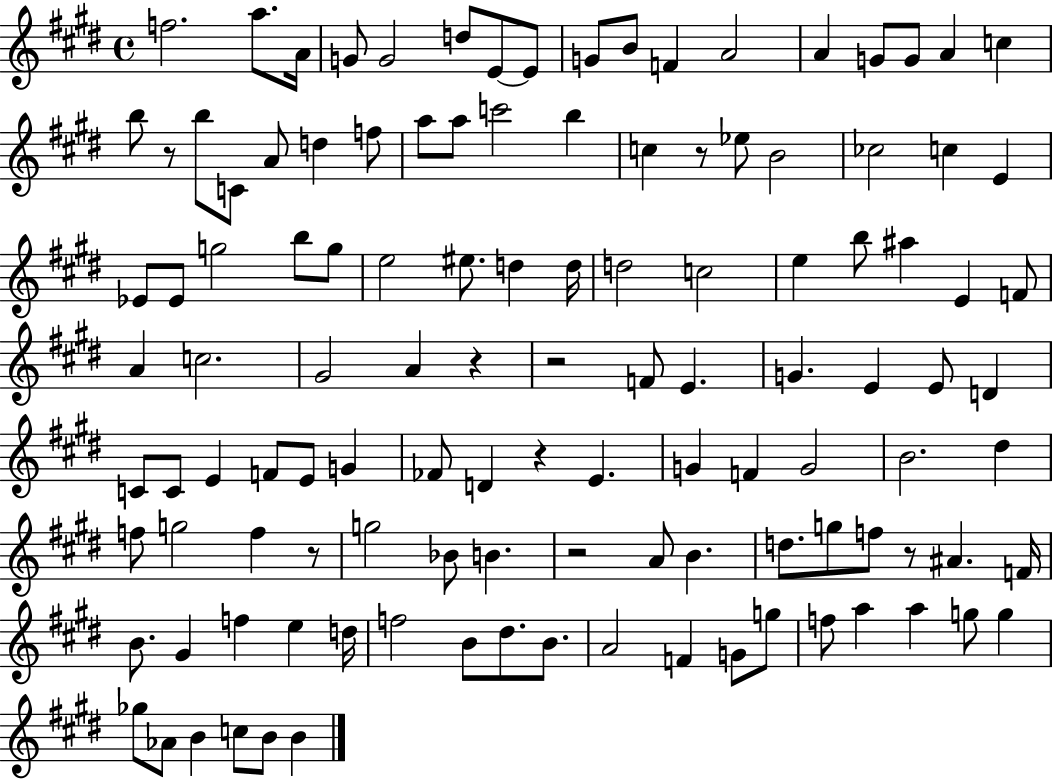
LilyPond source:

{
  \clef treble
  \time 4/4
  \defaultTimeSignature
  \key e \major
  f''2. a''8. a'16 | g'8 g'2 d''8 e'8~ e'8 | g'8 b'8 f'4 a'2 | a'4 g'8 g'8 a'4 c''4 | \break b''8 r8 b''8 c'8 a'8 d''4 f''8 | a''8 a''8 c'''2 b''4 | c''4 r8 ees''8 b'2 | ces''2 c''4 e'4 | \break ees'8 ees'8 g''2 b''8 g''8 | e''2 eis''8. d''4 d''16 | d''2 c''2 | e''4 b''8 ais''4 e'4 f'8 | \break a'4 c''2. | gis'2 a'4 r4 | r2 f'8 e'4. | g'4. e'4 e'8 d'4 | \break c'8 c'8 e'4 f'8 e'8 g'4 | fes'8 d'4 r4 e'4. | g'4 f'4 g'2 | b'2. dis''4 | \break f''8 g''2 f''4 r8 | g''2 bes'8 b'4. | r2 a'8 b'4. | d''8. g''8 f''8 r8 ais'4. f'16 | \break b'8. gis'4 f''4 e''4 d''16 | f''2 b'8 dis''8. b'8. | a'2 f'4 g'8 g''8 | f''8 a''4 a''4 g''8 g''4 | \break ges''8 aes'8 b'4 c''8 b'8 b'4 | \bar "|."
}